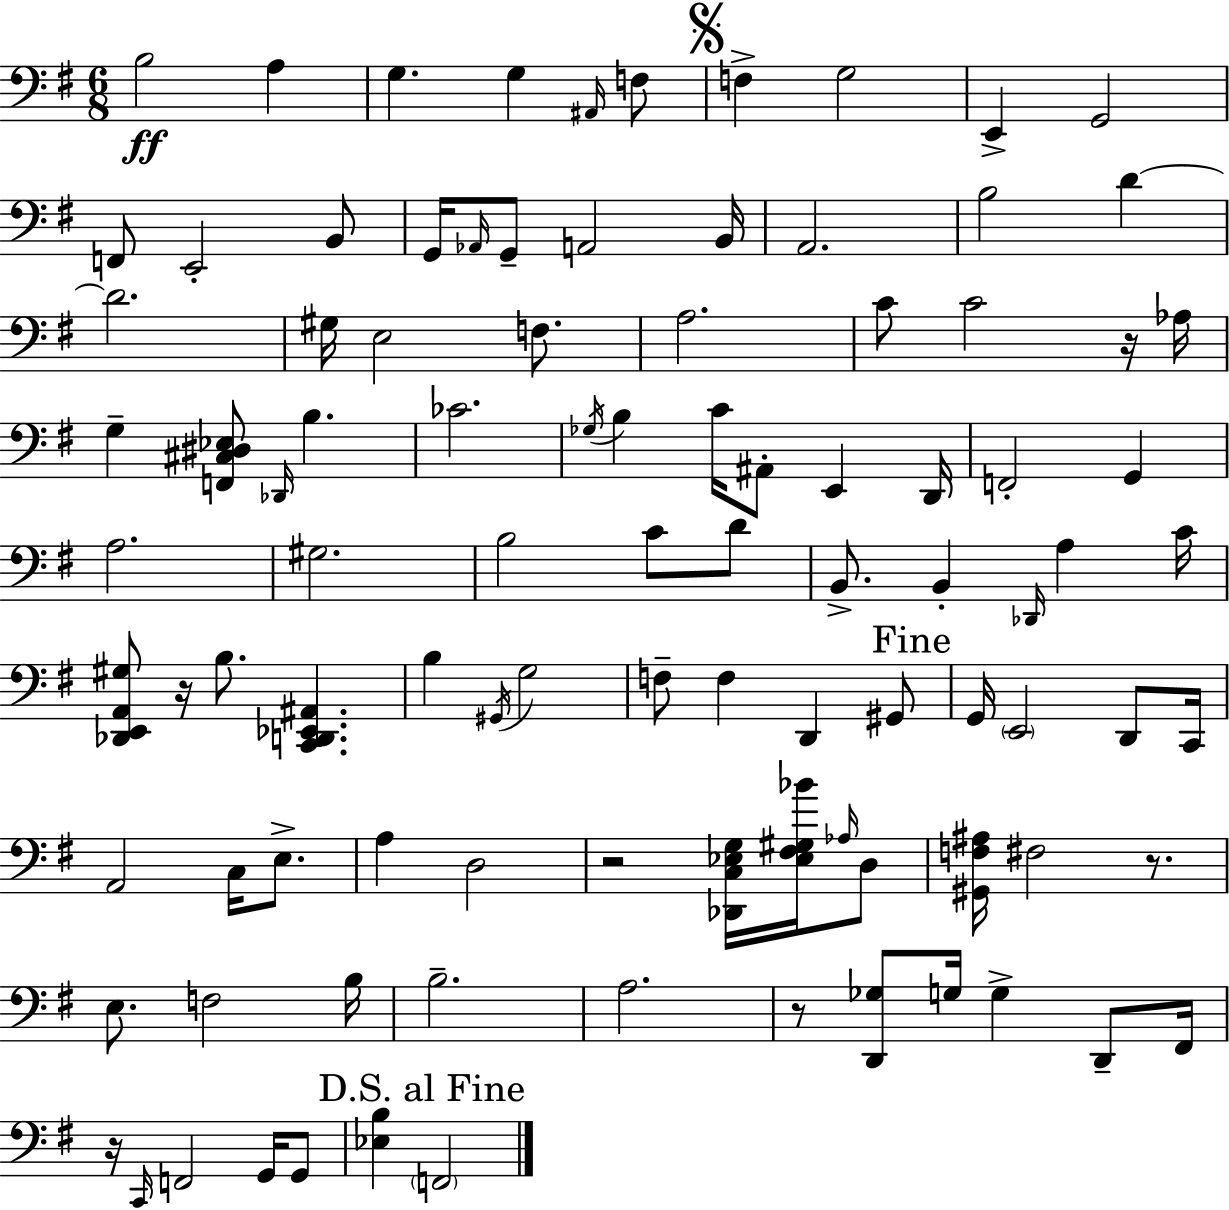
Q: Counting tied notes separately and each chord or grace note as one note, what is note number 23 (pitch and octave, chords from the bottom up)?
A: G#3